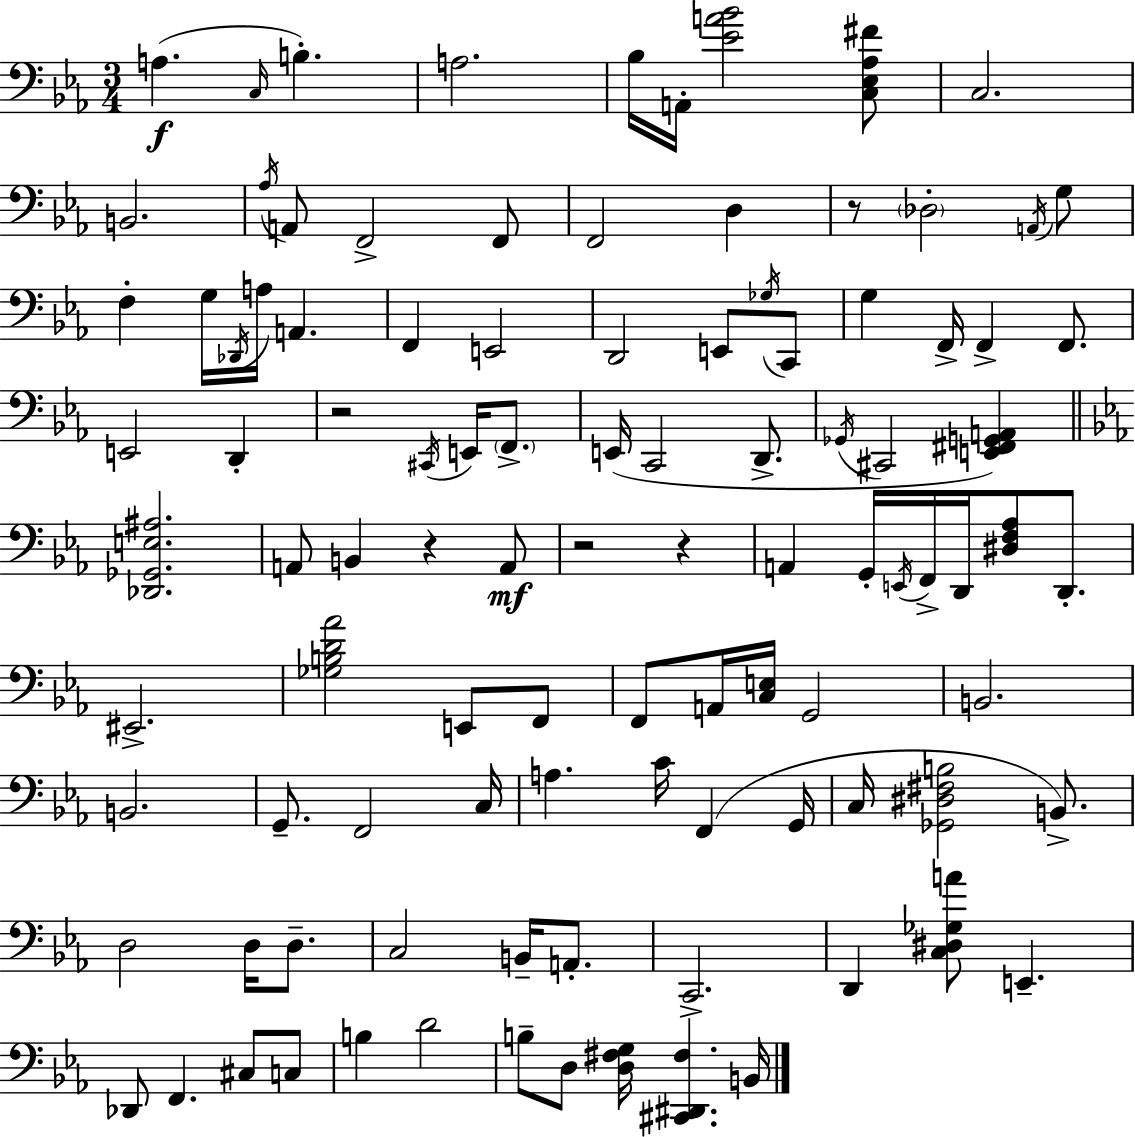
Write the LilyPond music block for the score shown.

{
  \clef bass
  \numericTimeSignature
  \time 3/4
  \key c \minor
  a4.(\f \grace { c16 } b4.-.) | a2. | bes16 a,16-. <ees' a' bes'>2 <c ees aes fis'>8 | c2. | \break b,2. | \acciaccatura { aes16 } a,8 f,2-> f,8 | f,2 d4 | r8 \parenthesize des2-. \acciaccatura { a,16 } g8 | \break f4-. g16 \acciaccatura { des,16 } a16 a,4. | f,4 e,2 | d,2 e,8 \acciaccatura { ges16 } c,8 | g4 f,16-> f,4-> f,8. | \break e,2 d,4-. | r2 \acciaccatura { cis,16 } e,16 \parenthesize f,8.-> | e,16( c,2 d,8.-> | \acciaccatura { ges,16 } cis,2 <e, fis, g, a,>4) | \break \bar "||" \break \key ees \major <des, ges, e ais>2. | a,8 b,4 r4 a,8\mf | r2 r4 | a,4 g,16-. \acciaccatura { e,16 } f,16-> d,16 <dis f aes>8 d,8.-. | \break eis,2.-> | <ges b d' aes'>2 e,8 f,8 | f,8 a,16 <c e>16 g,2 | b,2. | \break b,2. | g,8.-- f,2 c16 | a4. c'16 f,4( g,16 | c16 <ges, dis fis b>2 b,8.->) | \break d2 d16 d8.-- | c2 b,16-- a,8.-. | c,2.-> | d,4 <c dis ges a'>8 e,4.-- | \break des,8 f,4. cis8 c8 | b4 d'2 | b8-- d8 <d fis g>16 <cis, dis, fis>4. b,16 | \bar "|."
}